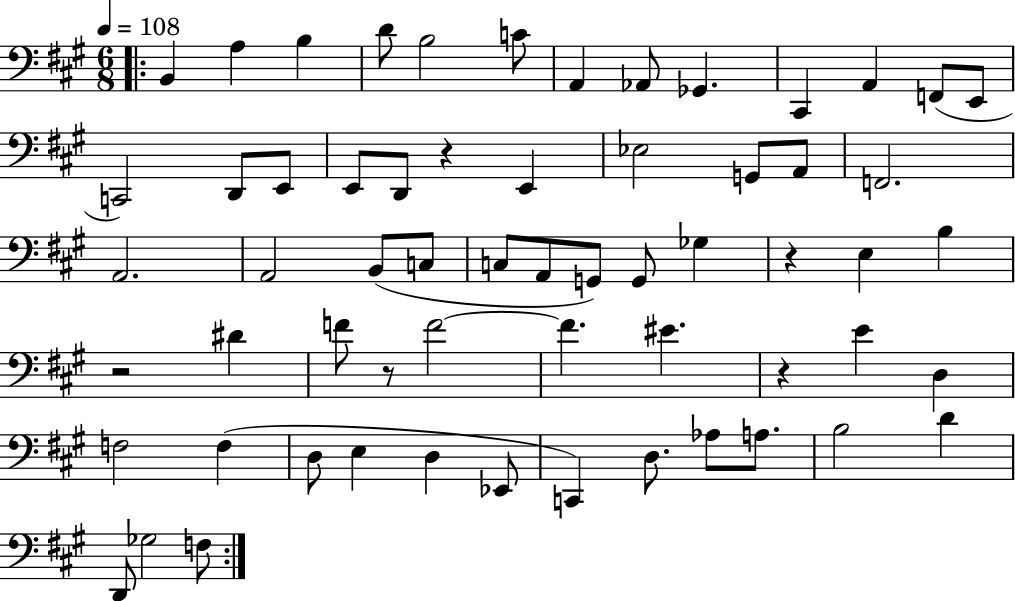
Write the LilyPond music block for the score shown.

{
  \clef bass
  \numericTimeSignature
  \time 6/8
  \key a \major
  \tempo 4 = 108
  \repeat volta 2 { \bar ".|:" b,4 a4 b4 | d'8 b2 c'8 | a,4 aes,8 ges,4. | cis,4 a,4 f,8( e,8 | \break c,2) d,8 e,8 | e,8 d,8 r4 e,4 | ees2 g,8 a,8 | f,2. | \break a,2. | a,2 b,8( c8 | c8 a,8 g,8) g,8 ges4 | r4 e4 b4 | \break r2 dis'4 | f'8 r8 f'2~ | f'4. eis'4. | r4 e'4 d4 | \break f2 f4( | d8 e4 d4 ees,8 | c,4) d8. aes8 a8. | b2 d'4 | \break d,8 ges2 f8 | }
}